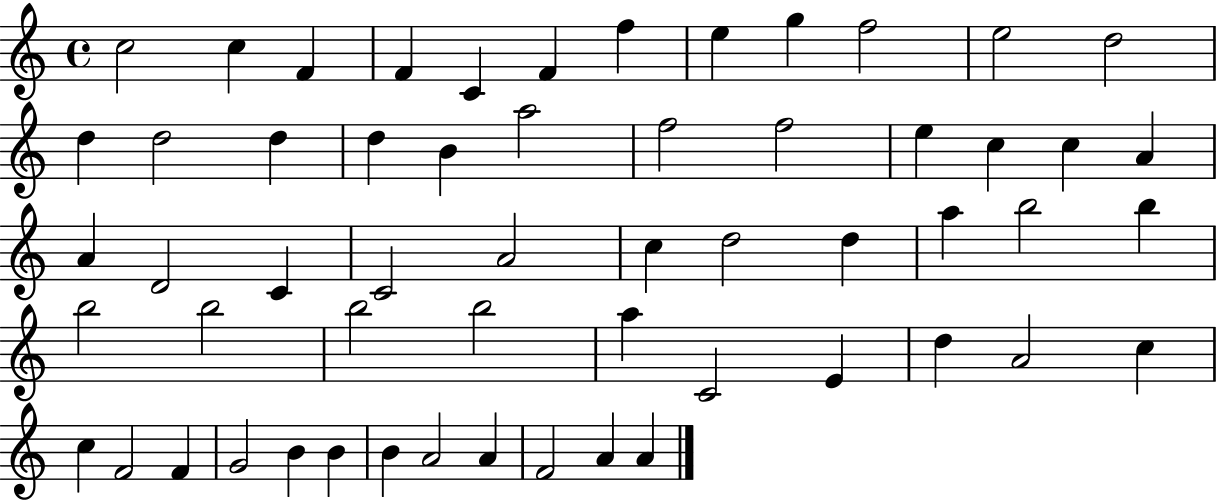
X:1
T:
M:C
L:1/8
K:C
c4 c2 F2 | F2 C2 F2 f2 | e2 g2 f4 | e4 d4 |
d2 d4 d2 | d2 B2 a4 | f4 f4 | e2 c2 c2 A2 |
A2 D4 C2 | C4 A4 | c2 d4 d2 | a2 b4 b2 |
b4 b4 | b4 b4 | a2 C4 E2 | d2 A4 c2 |
c2 F4 F2 | G4 B2 B2 | B2 A4 A2 | F4 A2 A2 |]